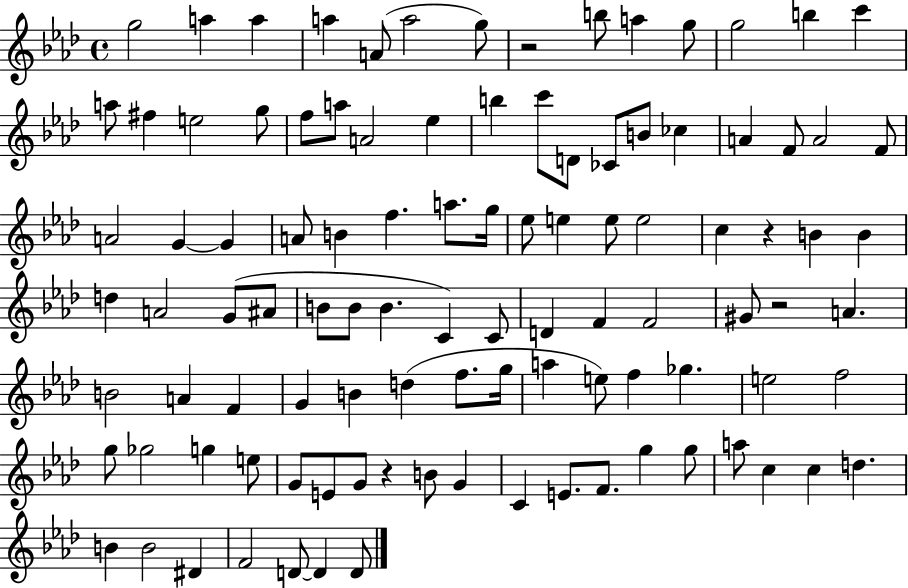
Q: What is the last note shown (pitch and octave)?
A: D4